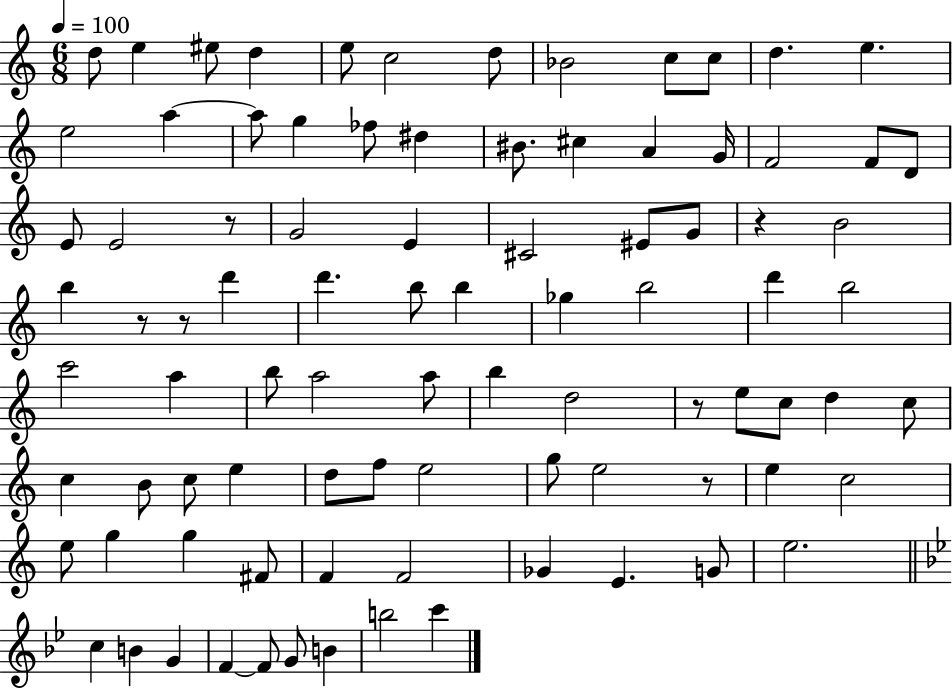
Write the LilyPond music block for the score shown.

{
  \clef treble
  \numericTimeSignature
  \time 6/8
  \key c \major
  \tempo 4 = 100
  d''8 e''4 eis''8 d''4 | e''8 c''2 d''8 | bes'2 c''8 c''8 | d''4. e''4. | \break e''2 a''4~ | a''8 g''4 fes''8 dis''4 | bis'8. cis''4 a'4 g'16 | f'2 f'8 d'8 | \break e'8 e'2 r8 | g'2 e'4 | cis'2 eis'8 g'8 | r4 b'2 | \break b''4 r8 r8 d'''4 | d'''4. b''8 b''4 | ges''4 b''2 | d'''4 b''2 | \break c'''2 a''4 | b''8 a''2 a''8 | b''4 d''2 | r8 e''8 c''8 d''4 c''8 | \break c''4 b'8 c''8 e''4 | d''8 f''8 e''2 | g''8 e''2 r8 | e''4 c''2 | \break e''8 g''4 g''4 fis'8 | f'4 f'2 | ges'4 e'4. g'8 | e''2. | \break \bar "||" \break \key g \minor c''4 b'4 g'4 | f'4~ f'8 g'8 b'4 | b''2 c'''4 | \bar "|."
}